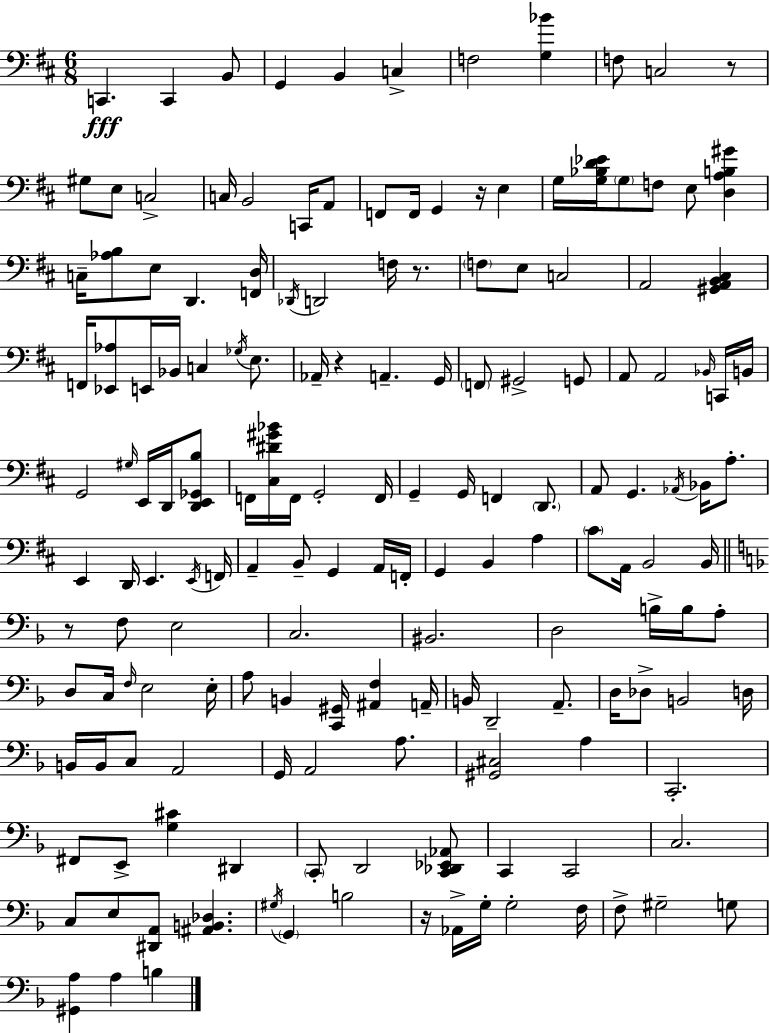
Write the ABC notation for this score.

X:1
T:
M:6/8
L:1/8
K:D clef=bass
!fff!=C,,3 =C,,2 B,, | G,,2 B,,2 !accent!=C,2 | =F,4 [G,_B]2 | =F, =C,4 z |
^G, E, !accent!=C,4 | =C,/2 B,,4 =C,,/2 A,, | =F,, =F,,/2 G,,2 z/2 E,2 | G,/2 [G,_B,D_E]/2 G, =F, =E, [D,A,=B,^G]2 |
!tenuto!=C,/2 [_A,B,] E, D,,3 [=F,,D,]/2 | {/_D,,/2} =D,,4 =F,/2 z3/2 | =F, E, =C,4 | A,,4 [^G,,A,,B,,C,]2 |
=F,,/2 [_E,,_A,] =E,,/2 _B,,/2 =C,2 {/_G,/2} =E,3/2 | !tenuto!_A,,/2 z2 !tenuto!=A,,3 G,,/2 | =F,, !accent!^G,,4 =G,, | A,, A,,4 {_B,,/2} =C,,/2 =B,,/2 |
G,,4 {^G,/2} E,,/2 D,,/2 [D,,E,,_G,,B,] | =F,,/2 [C,^D^G_B]/2 =F,,/2 .=G,,4 =F,,/2 | !tenuto!G,,2 G,,/2 =F,,2 D,,3/2 | A,, G,,3 {/_A,,/2} _B,,/2 .=A,3/2 |
E,,2 D,,/2 E,,3 {/E,,/2} =F,,/2 | !tenuto!A,,2 !tenuto!B,, G,,2 A,,/2 .=F,,/2 | G,,2 B,,2 A,2 | C A,,/2 B,,4 B,,/2 ||
K:F clef=bass
z F, E,4 | C,6 | ^B,,6 | D,4 !accent!=B,/2 =B,/2 .A, |
D, C,/2 {F,/2} E,4 .E,/2 | A, =B,,2 [C,,^G,,]/2 [^A,,F,]2 !tenuto!=A,,/2 | =B,,/2 !tenuto!D,,4 !tenuto!A,,3/2 | D,/2 !accent!_D, =B,,4 =D,/2 |
=B,,/2 =B,,/2 C, A,,4 | G,,/2 A,,4 A,3/2 | [^G,,^C,]4 A,2 | .C,,6 |
^F,, !accent!E,, [G,^C]2 ^D,,2 | .C,, D,,4 [C,,_D,,_E,,_A,,] | C,,2 C,,4 | C,6 |
C, E, [^D,,A,,] [^A,,=B,,_D,]3 | {/^G,/2} =G,,2 =B,4 | z/2 !accent!_A,,/2 .G,/2 .G,4 F,/2 | !accent!F, !tenuto!^G,4 =G, |
[^G,,A,]2 A,2 =B,2 |]